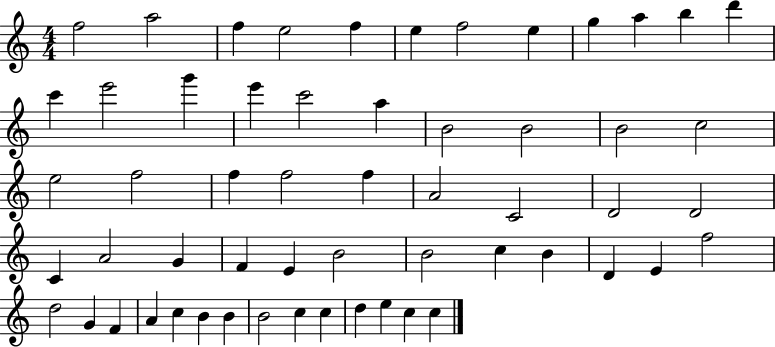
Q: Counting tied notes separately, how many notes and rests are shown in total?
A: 57